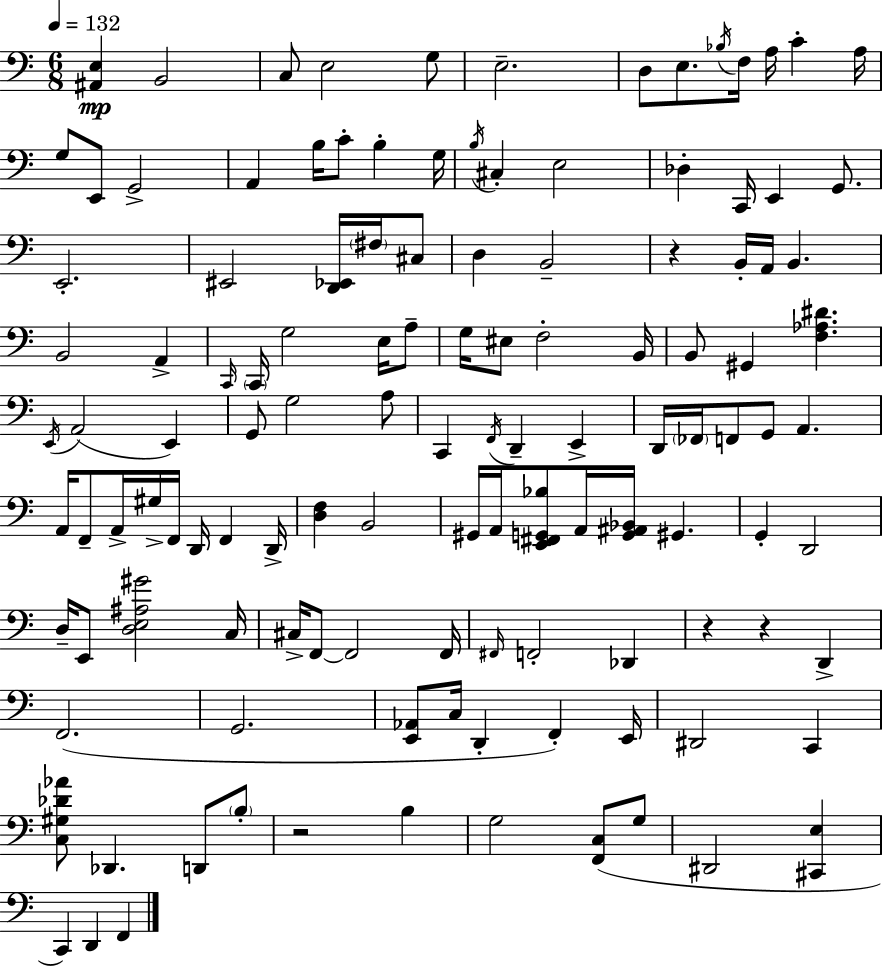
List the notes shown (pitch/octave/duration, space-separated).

[A#2,E3]/q B2/h C3/e E3/h G3/e E3/h. D3/e E3/e. {Bb3/s} F3/s A3/s C4/q A3/s G3/e E2/e G2/h A2/q B3/s C4/e B3/q G3/s {B3/s} C#3/q E3/h Db3/q C2/s E2/q G2/e. E2/h. E#2/h [D2,Eb2]/s F#3/s C#3/e D3/q B2/h R/q B2/s A2/s B2/q. B2/h A2/q {C2/s} C2/s G3/h E3/s A3/e G3/s E#3/e F3/h B2/s B2/e G#2/q [F3,Ab3,D#4]/q. {E2/s} A2/h E2/q G2/e G3/h A3/e C2/q {F2/s} D2/q E2/q D2/s Fb2/s F2/e G2/e A2/q. A2/s F2/e A2/s G#3/s F2/s D2/s F2/q D2/s [D3,F3]/q B2/h G#2/s A2/s [E2,F#2,G2,Bb3]/e A2/s [G2,A#2,Bb2]/s G#2/q. G2/q D2/h D3/s E2/e [D3,E3,A#3,G#4]/h C3/s C#3/s F2/e F2/h F2/s {F#2/s} F2/h Db2/q R/q R/q D2/q F2/h. G2/h. [E2,Ab2]/e C3/s D2/q F2/q E2/s D#2/h C2/q [C3,G#3,Db4,Ab4]/e Db2/q. D2/e B3/e R/h B3/q G3/h [F2,C3]/e G3/e D#2/h [C#2,E3]/q C2/q D2/q F2/q